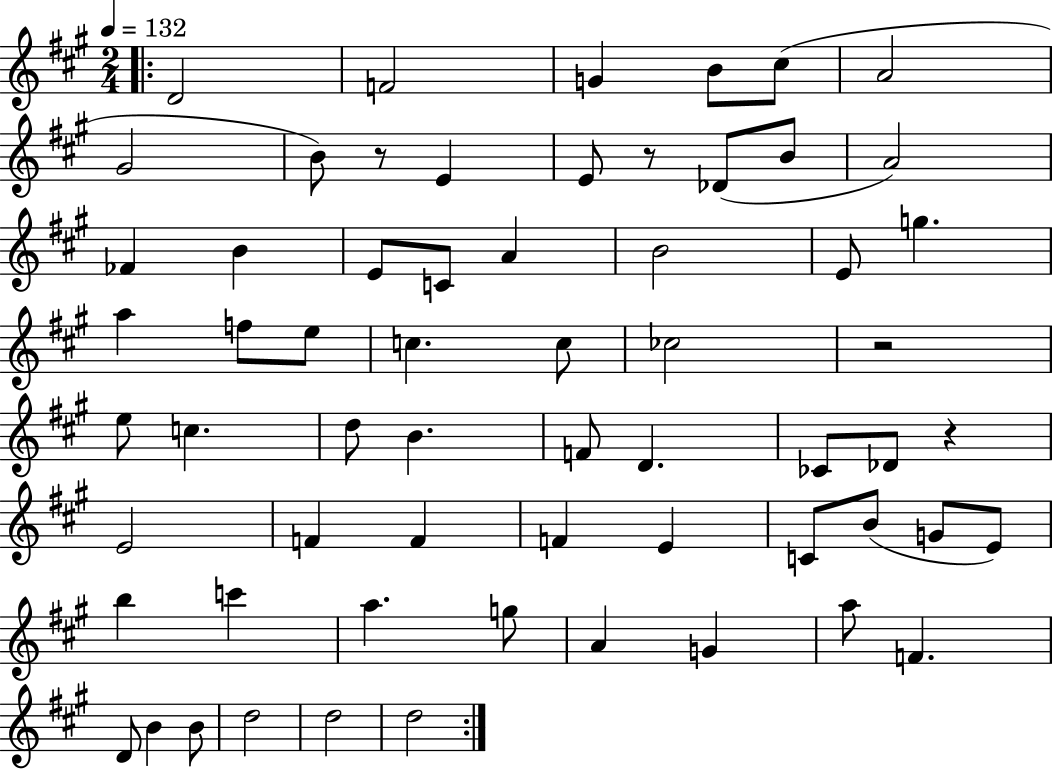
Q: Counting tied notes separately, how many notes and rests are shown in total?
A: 62